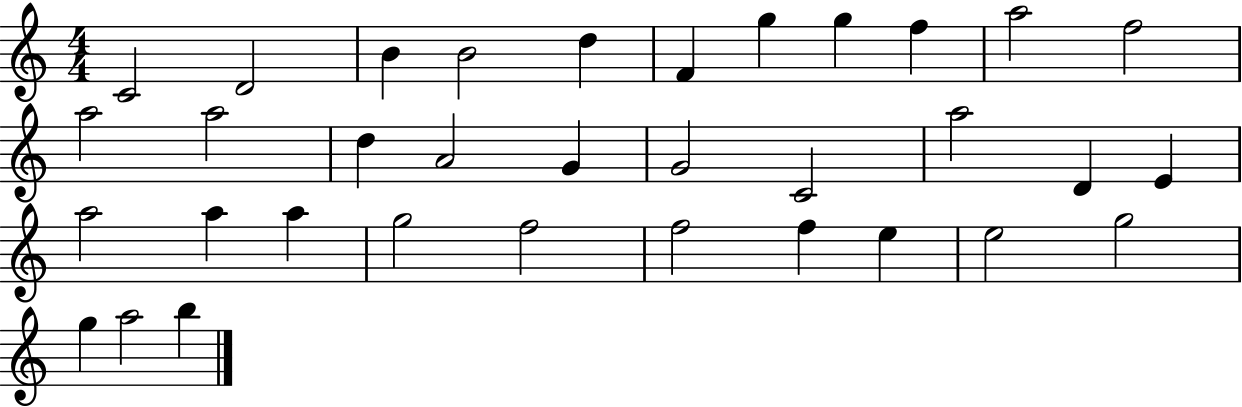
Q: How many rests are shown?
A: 0